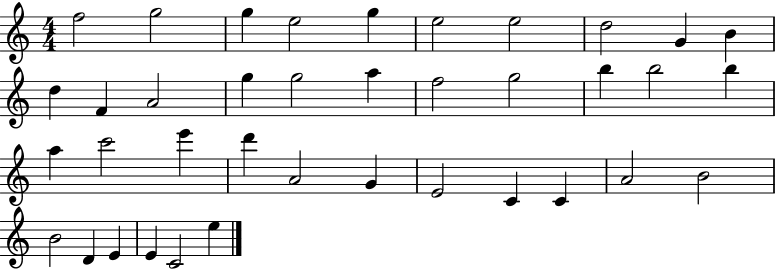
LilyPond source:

{
  \clef treble
  \numericTimeSignature
  \time 4/4
  \key c \major
  f''2 g''2 | g''4 e''2 g''4 | e''2 e''2 | d''2 g'4 b'4 | \break d''4 f'4 a'2 | g''4 g''2 a''4 | f''2 g''2 | b''4 b''2 b''4 | \break a''4 c'''2 e'''4 | d'''4 a'2 g'4 | e'2 c'4 c'4 | a'2 b'2 | \break b'2 d'4 e'4 | e'4 c'2 e''4 | \bar "|."
}